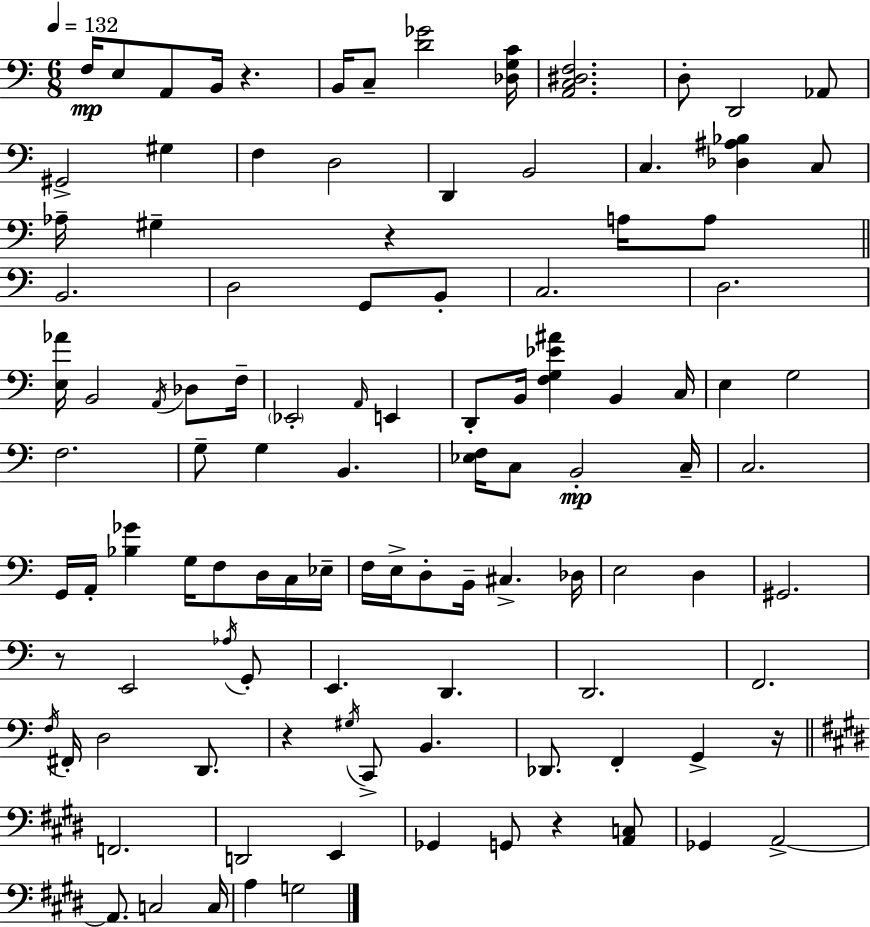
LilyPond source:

{
  \clef bass
  \numericTimeSignature
  \time 6/8
  \key c \major
  \tempo 4 = 132
  f16\mp e8 a,8 b,16 r4. | b,16 c8-- <d' ges'>2 <des g c'>16 | <a, c dis f>2. | d8-. d,2 aes,8 | \break gis,2-> gis4 | f4 d2 | d,4 b,2 | c4. <des ais bes>4 c8 | \break aes16-- gis4-- r4 a16 a8 | \bar "||" \break \key c \major b,2. | d2 g,8 b,8-. | c2. | d2. | \break <e aes'>16 b,2 \acciaccatura { a,16 } des8 f16-- | \parenthesize ees,2-. \grace { a,16 } e,4 | d,8-. b,16 <f g ees' ais'>4 b,4 c16 | e4 g2 | \break f2. | g8-- g4 b,4. | <ees f>16 c8 b,2-.\mp c16-- | c2. | \break g,16 a,16-. <bes ges'>4 g16 f8 d16 c16 ees16-- | f16 e16-> d8-. b,16-- cis4.-> des16 | e2 d4 | gis,2. | \break r8 e,2 \acciaccatura { aes16 } g,8-. | e,4. d,4. | d,2. | f,2. | \break \acciaccatura { f16 } fis,16-. d2 d,8. | r4 \acciaccatura { gis16 } c,8-> b,4. | des,8. f,4-. g,4-> r16 | \bar "||" \break \key e \major f,2. | d,2 e,4 | ges,4 g,8 r4 <a, c>8 | ges,4 a,2->~ | \break a,8. c2 c16 | a4 g2 | \bar "|."
}